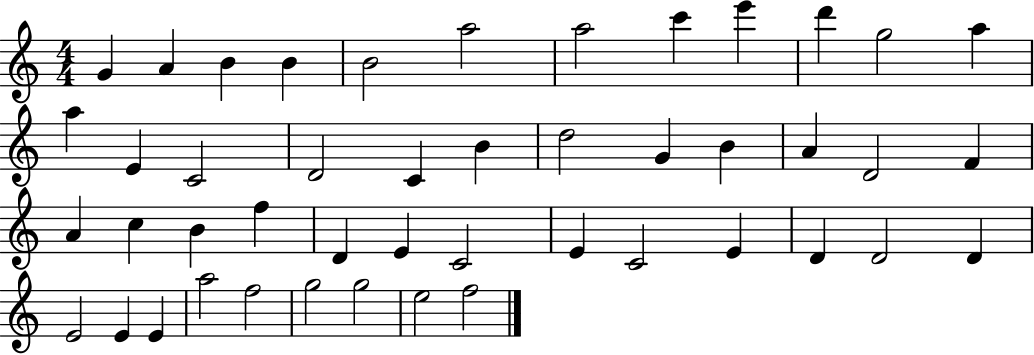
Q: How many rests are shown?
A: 0